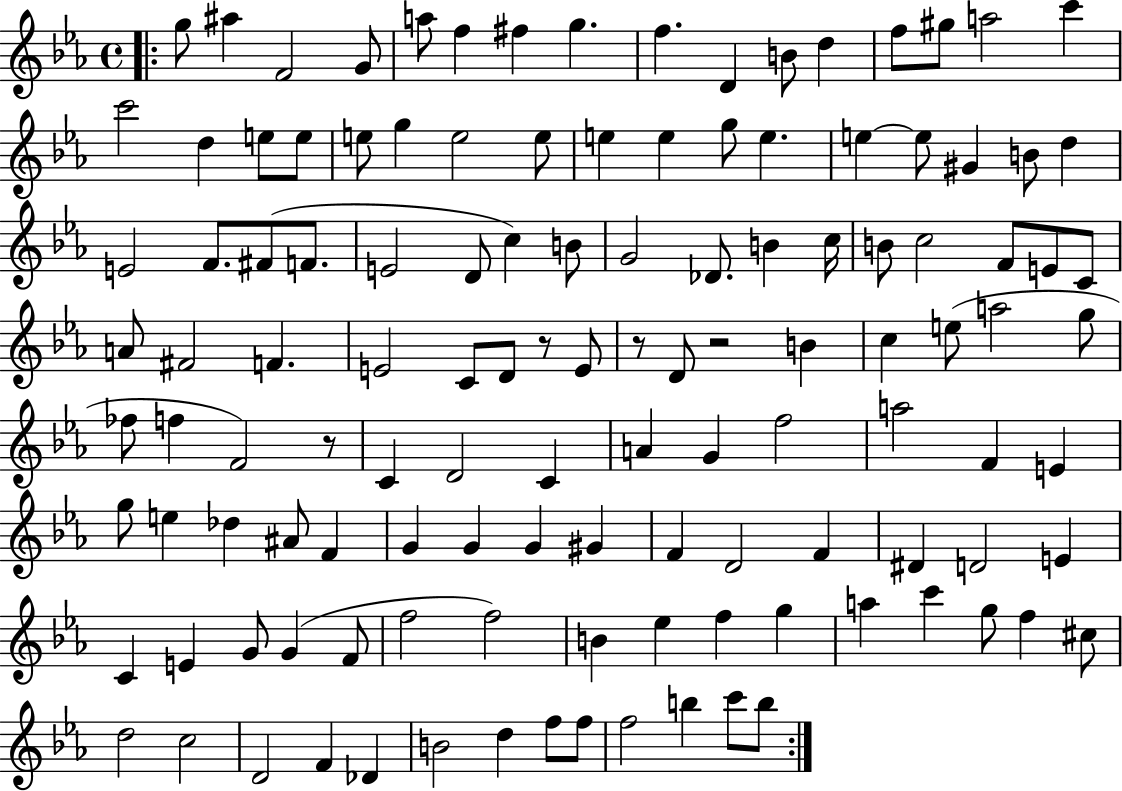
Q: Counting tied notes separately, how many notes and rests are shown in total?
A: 123